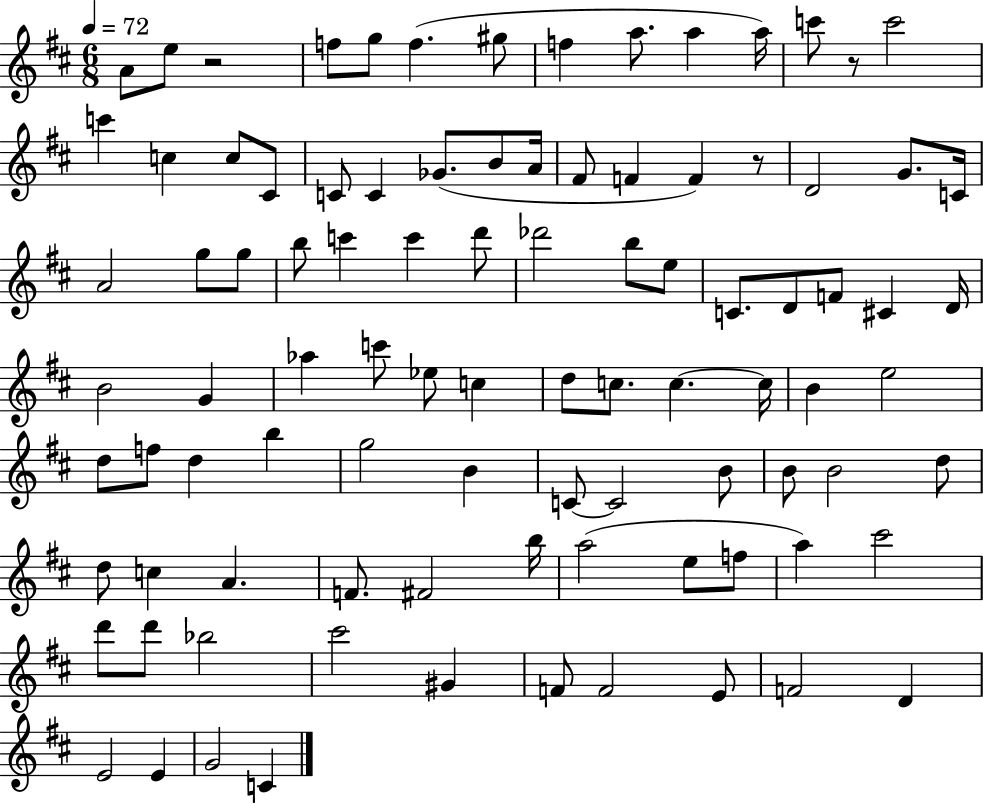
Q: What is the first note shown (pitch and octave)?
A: A4